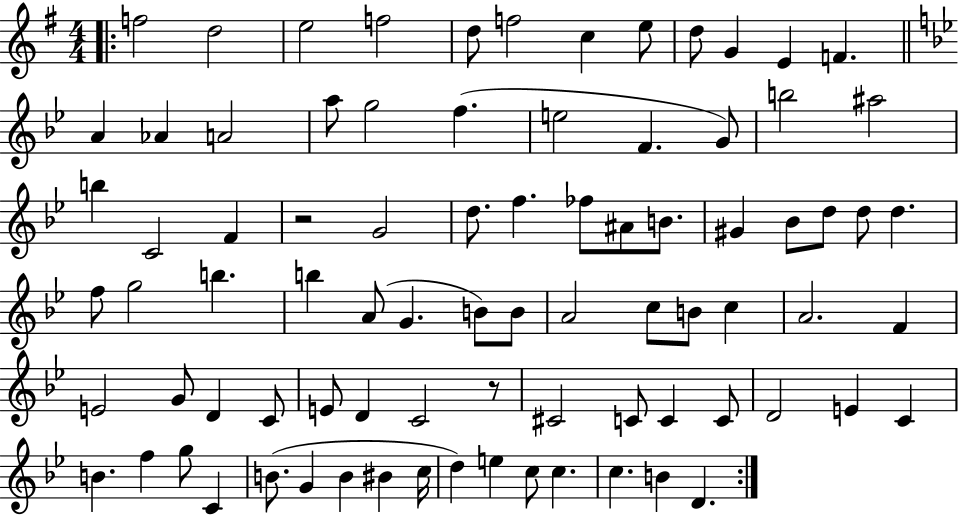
F5/h D5/h E5/h F5/h D5/e F5/h C5/q E5/e D5/e G4/q E4/q F4/q. A4/q Ab4/q A4/h A5/e G5/h F5/q. E5/h F4/q. G4/e B5/h A#5/h B5/q C4/h F4/q R/h G4/h D5/e. F5/q. Fb5/e A#4/e B4/e. G#4/q Bb4/e D5/e D5/e D5/q. F5/e G5/h B5/q. B5/q A4/e G4/q. B4/e B4/e A4/h C5/e B4/e C5/q A4/h. F4/q E4/h G4/e D4/q C4/e E4/e D4/q C4/h R/e C#4/h C4/e C4/q C4/e D4/h E4/q C4/q B4/q. F5/q G5/e C4/q B4/e. G4/q B4/q B#4/q C5/s D5/q E5/q C5/e C5/q. C5/q. B4/q D4/q.